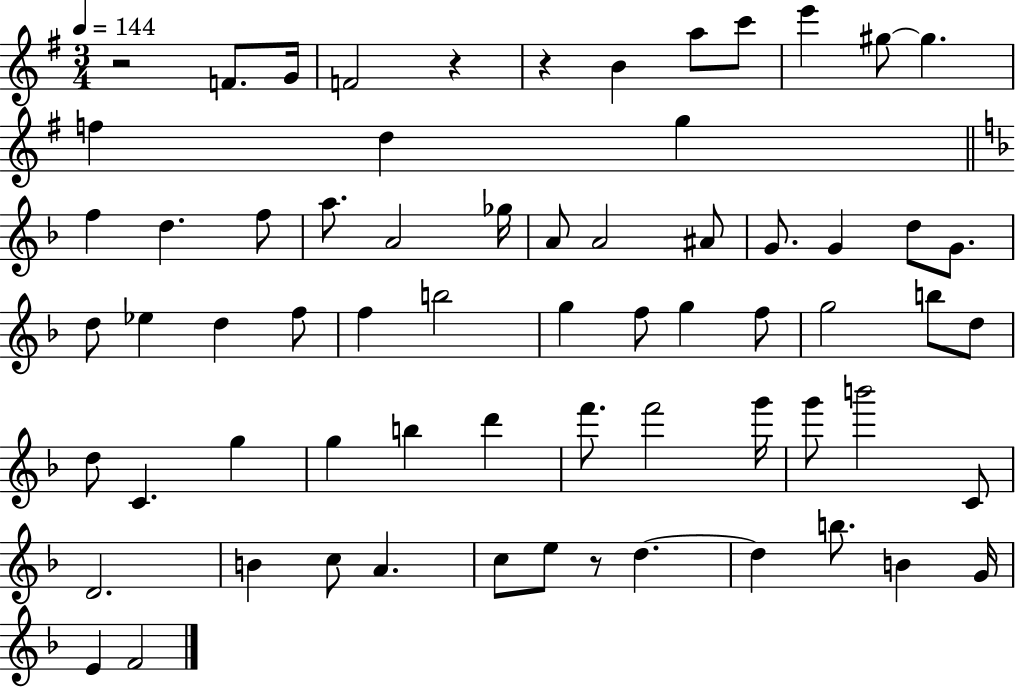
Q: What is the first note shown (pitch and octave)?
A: F4